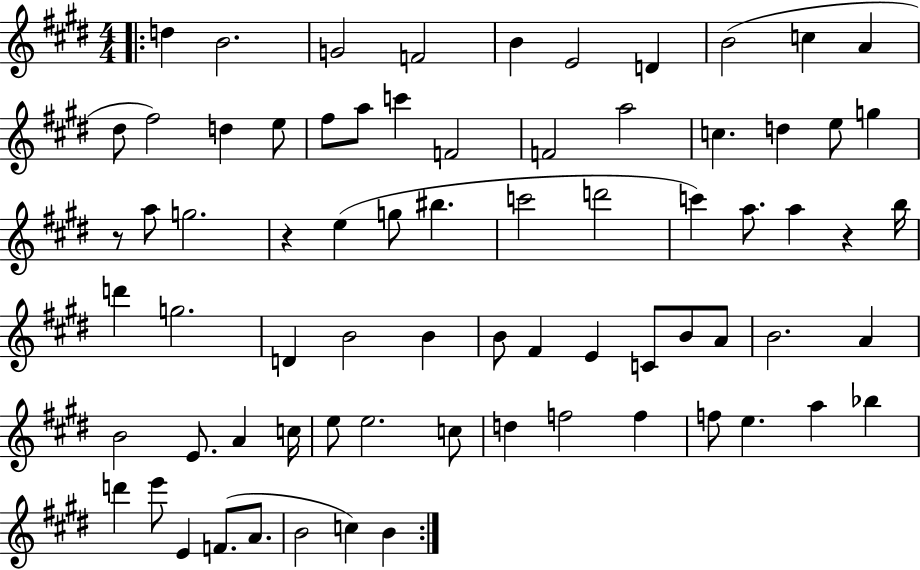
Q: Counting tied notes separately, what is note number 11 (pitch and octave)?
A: D#5